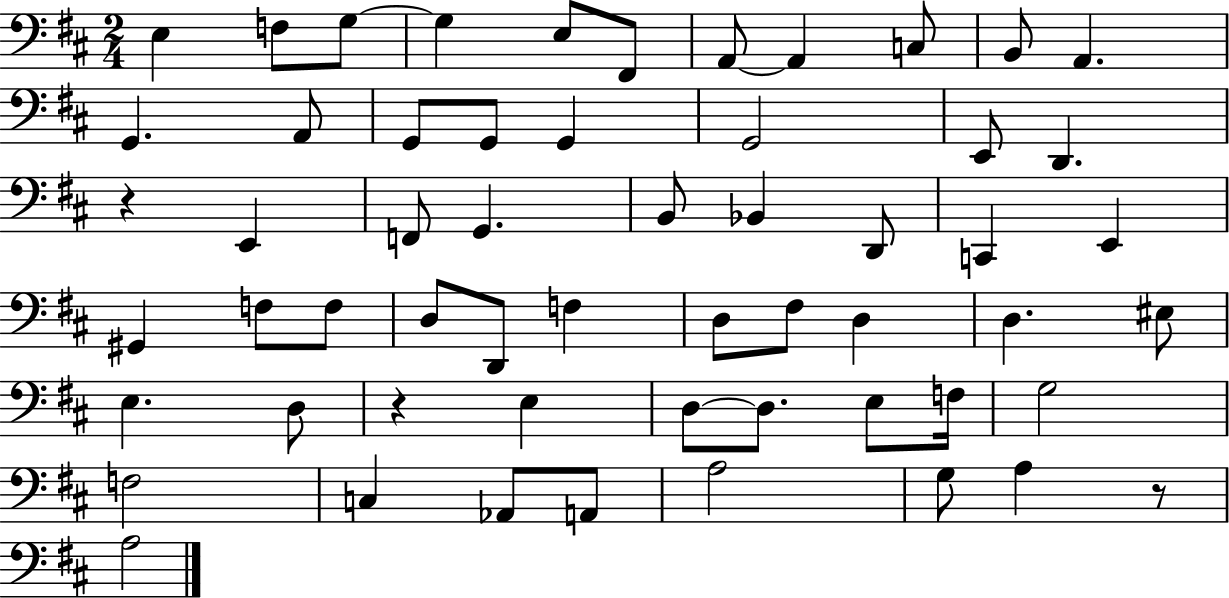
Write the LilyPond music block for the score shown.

{
  \clef bass
  \numericTimeSignature
  \time 2/4
  \key d \major
  e4 f8 g8~ | g4 e8 fis,8 | a,8~ a,4 c8 | b,8 a,4. | \break g,4. a,8 | g,8 g,8 g,4 | g,2 | e,8 d,4. | \break r4 e,4 | f,8 g,4. | b,8 bes,4 d,8 | c,4 e,4 | \break gis,4 f8 f8 | d8 d,8 f4 | d8 fis8 d4 | d4. eis8 | \break e4. d8 | r4 e4 | d8~ d8. e8 f16 | g2 | \break f2 | c4 aes,8 a,8 | a2 | g8 a4 r8 | \break a2 | \bar "|."
}